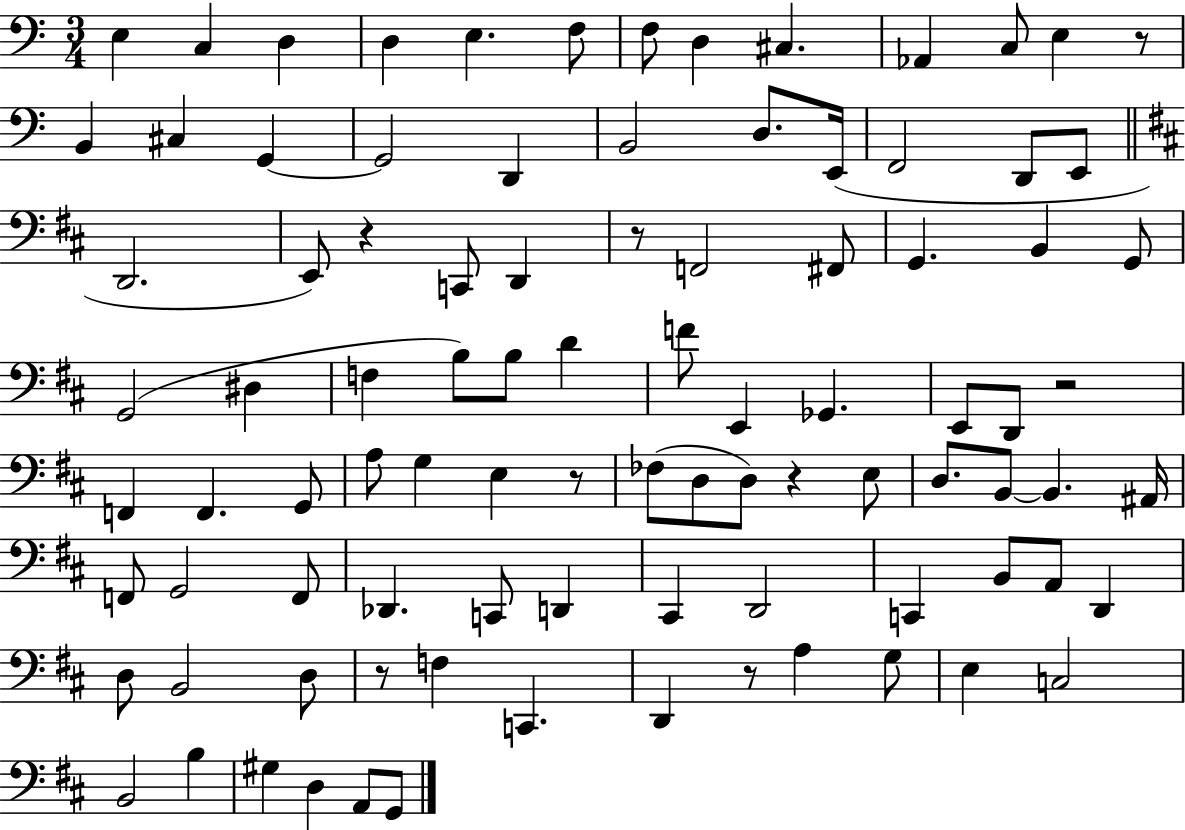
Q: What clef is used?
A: bass